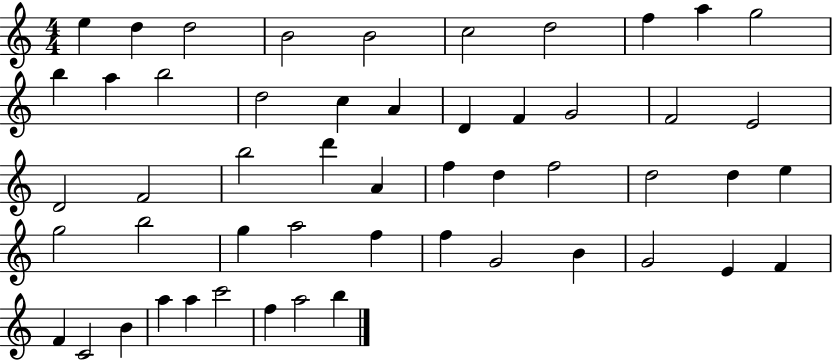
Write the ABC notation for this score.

X:1
T:
M:4/4
L:1/8
K:C
e2 d2 d4 | B4 B4 | c4 d4 | f2 a2 g4 |
b2 a2 b4 | d4 c2 A2 | D2 F2 G4 | F4 E4 |
D4 F4 | b4 d'2 A2 | f2 d2 f4 | d4 d2 e2 |
g4 b4 | g2 a4 f2 | f2 G4 B2 | G4 E2 F2 |
F2 C4 B2 | a2 a2 c'4 | f2 a4 b2 |]